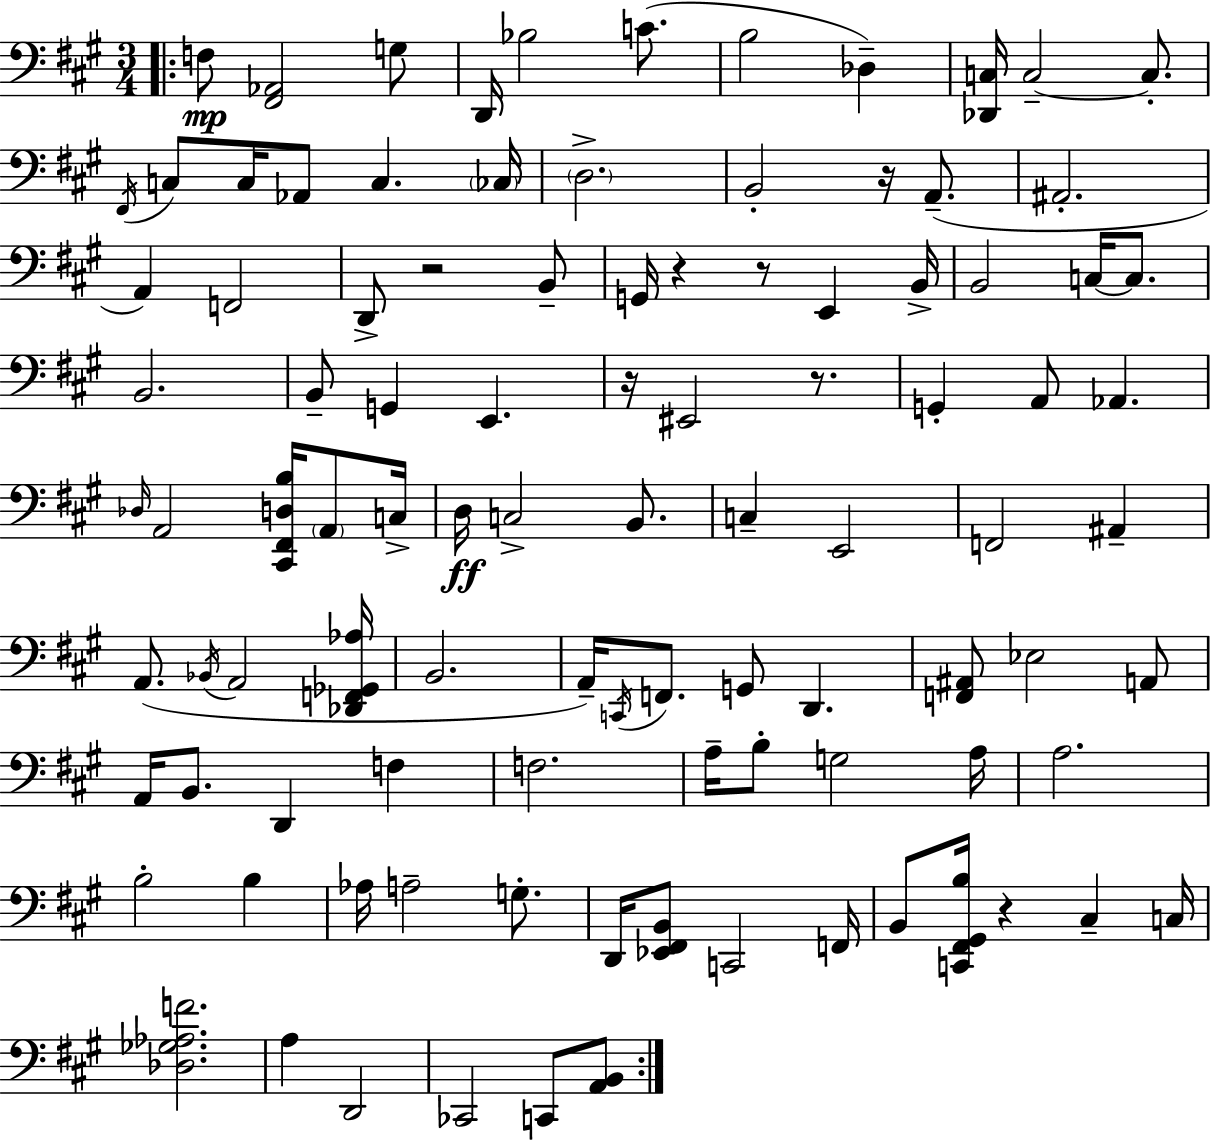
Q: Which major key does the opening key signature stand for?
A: A major